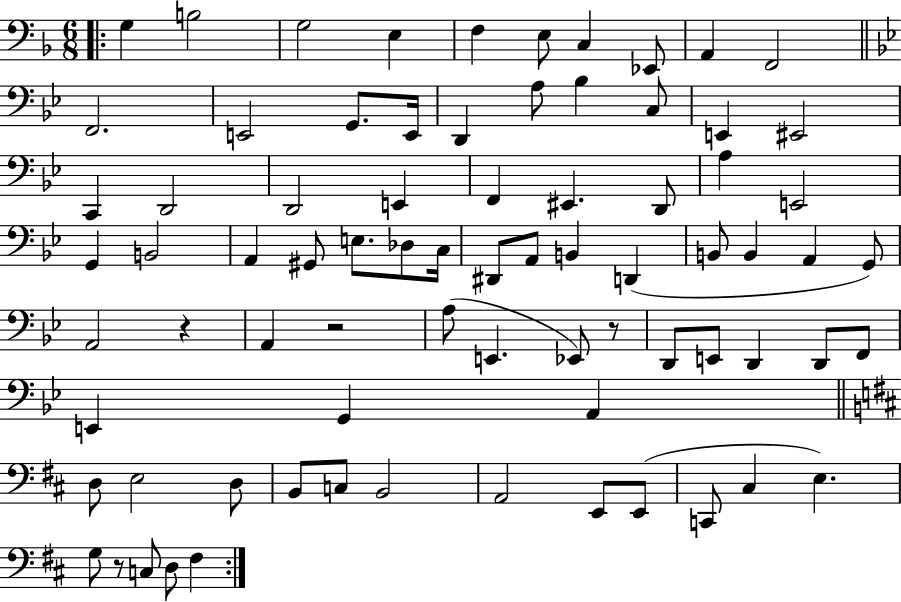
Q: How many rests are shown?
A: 4